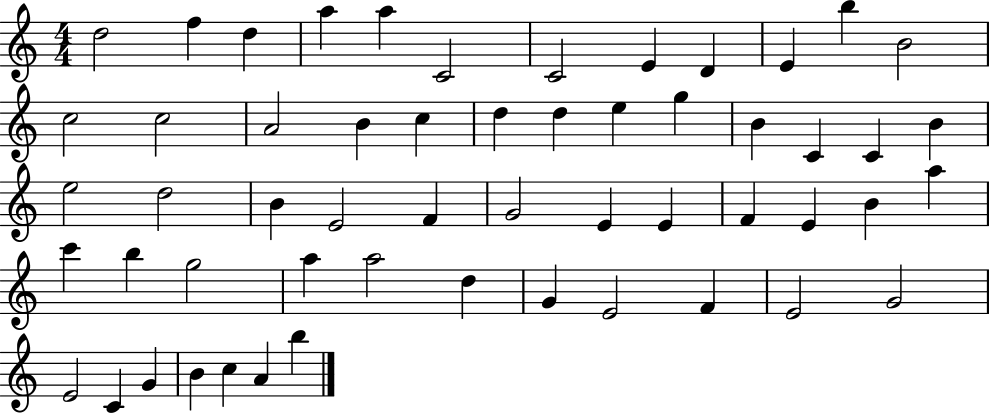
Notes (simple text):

D5/h F5/q D5/q A5/q A5/q C4/h C4/h E4/q D4/q E4/q B5/q B4/h C5/h C5/h A4/h B4/q C5/q D5/q D5/q E5/q G5/q B4/q C4/q C4/q B4/q E5/h D5/h B4/q E4/h F4/q G4/h E4/q E4/q F4/q E4/q B4/q A5/q C6/q B5/q G5/h A5/q A5/h D5/q G4/q E4/h F4/q E4/h G4/h E4/h C4/q G4/q B4/q C5/q A4/q B5/q